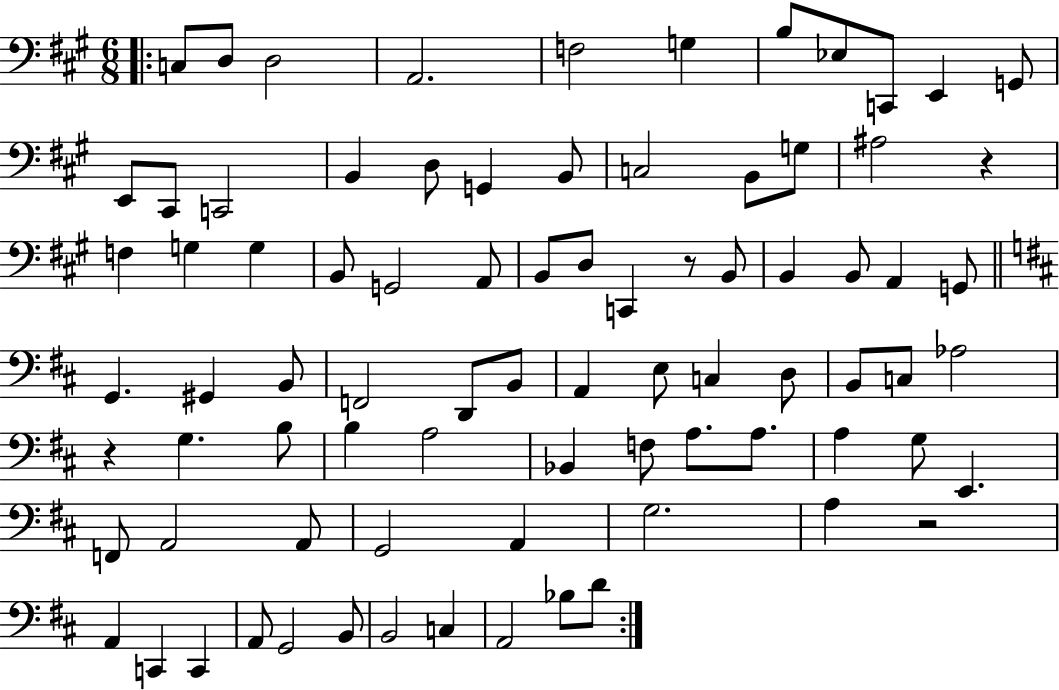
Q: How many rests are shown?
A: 4